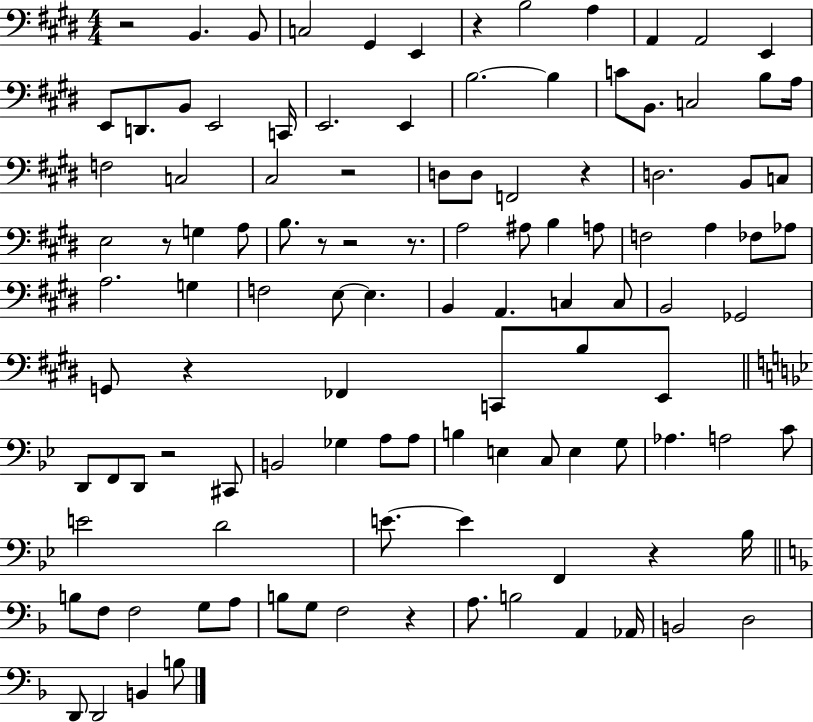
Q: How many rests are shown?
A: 12